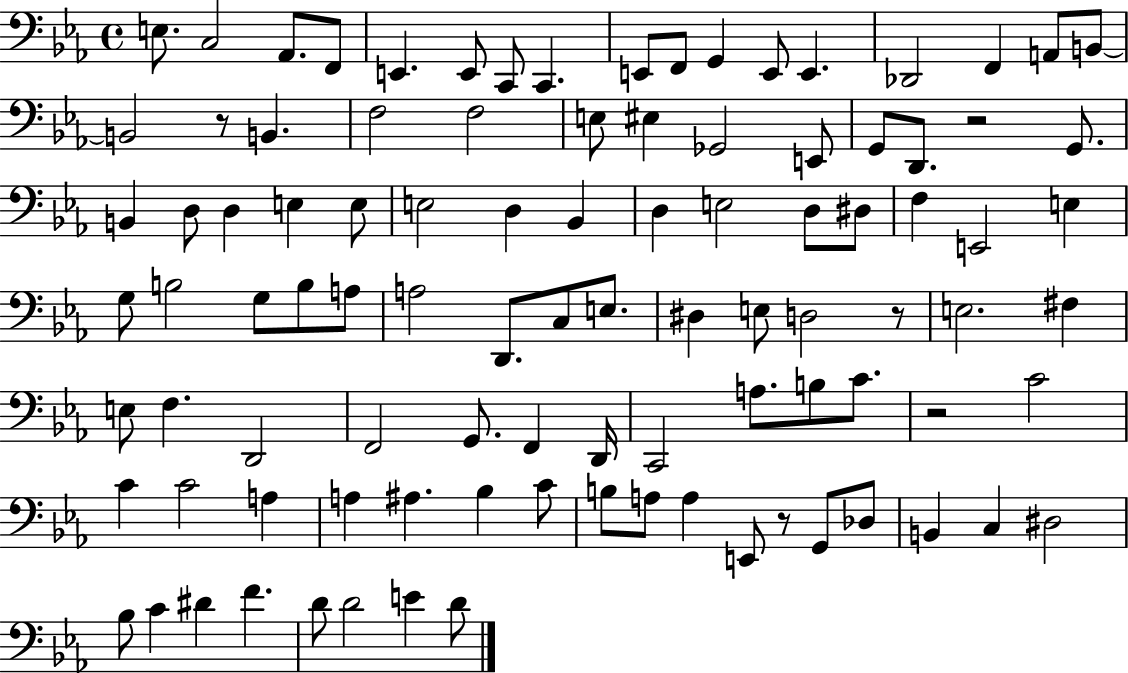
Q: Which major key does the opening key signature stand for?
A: Eb major